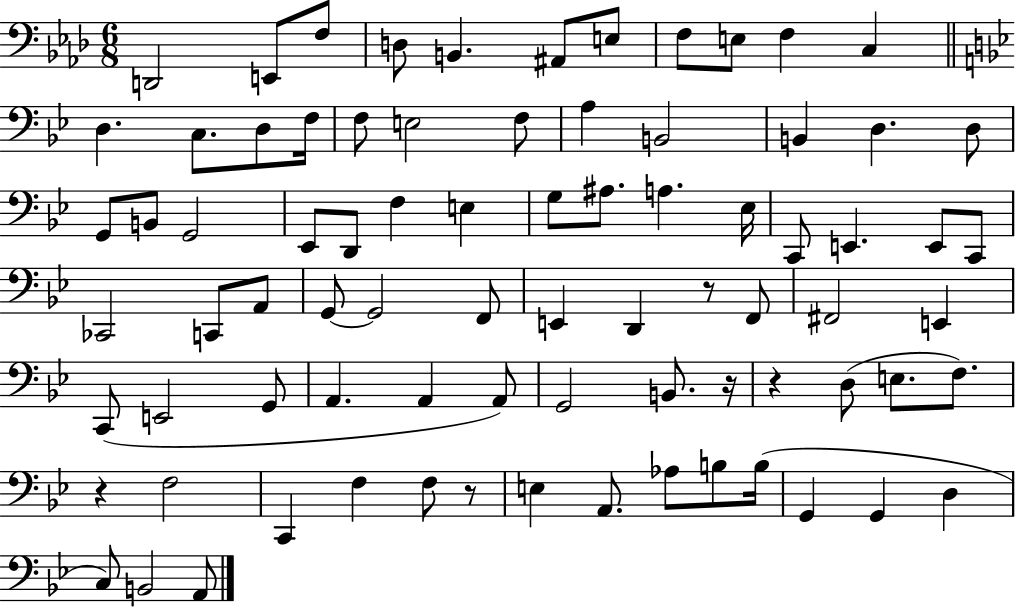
X:1
T:
M:6/8
L:1/8
K:Ab clef=bass
=D,,4 =E,, F, | =D, =B,,3 ^A,, =E, | F, =E, F,2 C,2 ||
K:Bb clef=bass
D,3 C,3/2 D, F,/2 | F, =E,4 F, | A,2 =B,,4 | =B,,2 D,3 D, |
G,, =B,, G,,4 | E,, D,, F,2 =E,2 | G, ^A,3/2 =A,3 E,/2 | C,, =E,,3 =E,, C,, |
_C,,4 =C,, A,, | G,,- G,,4 F,, | =E,,2 D,,2 z F,, | ^F,,4 =E,,2 |
(C,, =E,,4 G,, | A,,3 A,,2 A,,) | G,,4 =B,,3/2 z/2 | z2 (D, =E,3/2 F,3/2) |
z2 F,4 | C,,2 F,2 F, z | =E,2 A,,3/2 _A, =B, (=B,/2 | G,,2 G,,2 D,2 |
C,) =B,,4 A,, |]